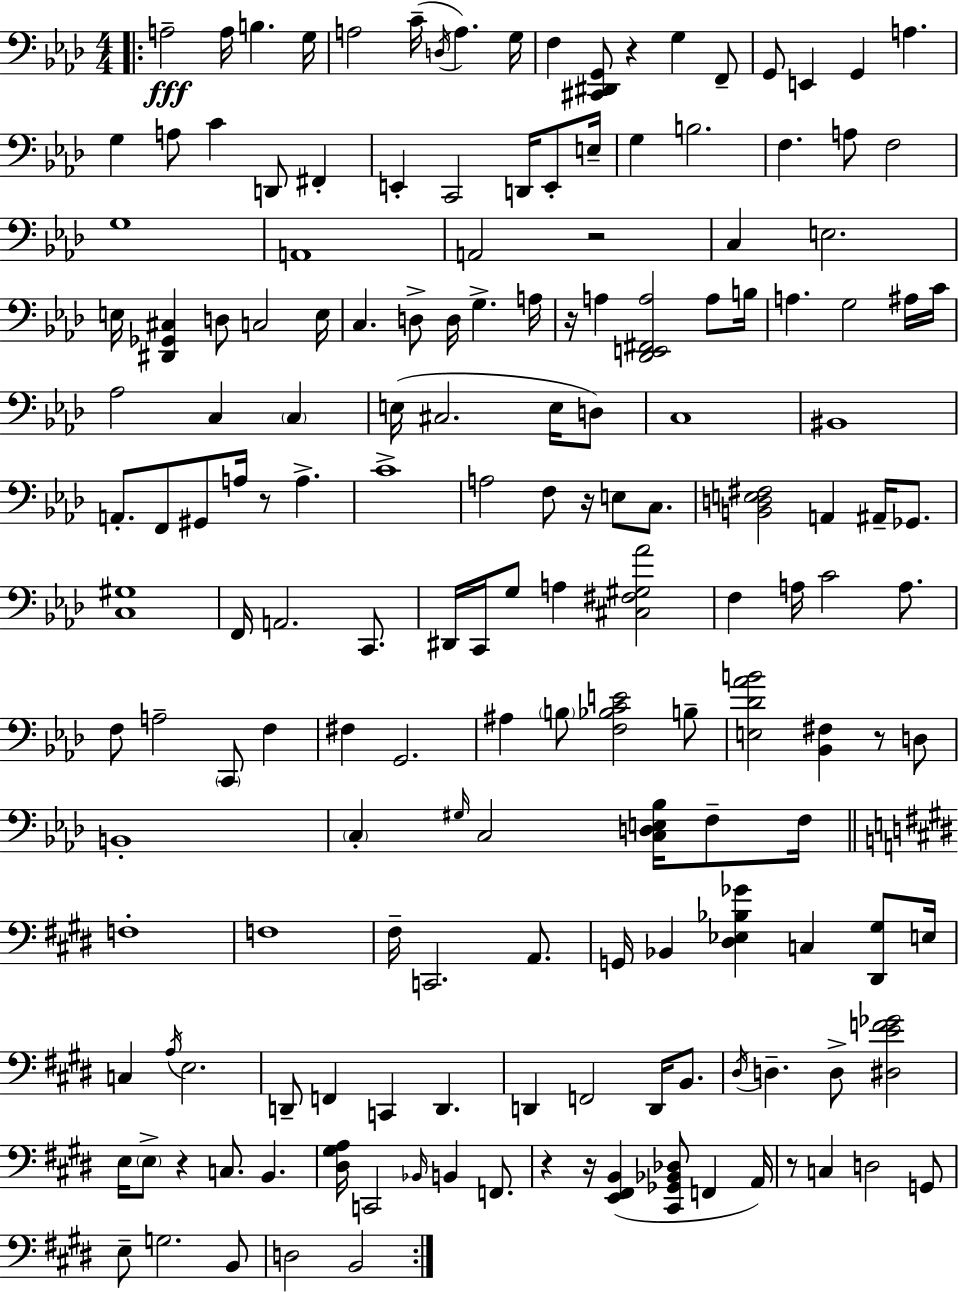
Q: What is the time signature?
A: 4/4